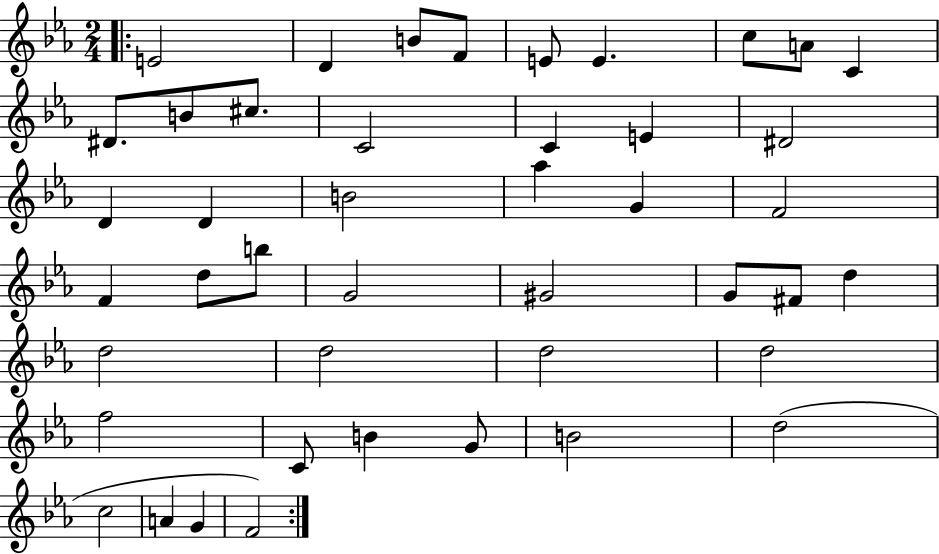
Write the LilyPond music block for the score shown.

{
  \clef treble
  \numericTimeSignature
  \time 2/4
  \key ees \major
  \repeat volta 2 { \bar ".|:" e'2 | d'4 b'8 f'8 | e'8 e'4. | c''8 a'8 c'4 | \break dis'8. b'8 cis''8. | c'2 | c'4 e'4 | dis'2 | \break d'4 d'4 | b'2 | aes''4 g'4 | f'2 | \break f'4 d''8 b''8 | g'2 | gis'2 | g'8 fis'8 d''4 | \break d''2 | d''2 | d''2 | d''2 | \break f''2 | c'8 b'4 g'8 | b'2 | d''2( | \break c''2 | a'4 g'4 | f'2) | }
}